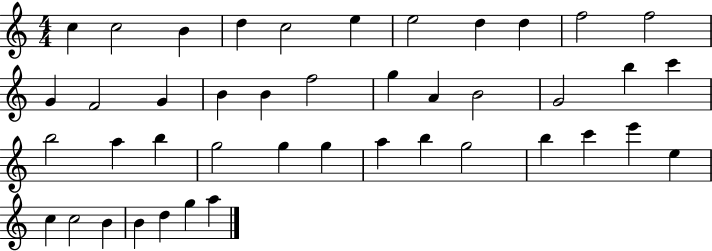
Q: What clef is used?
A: treble